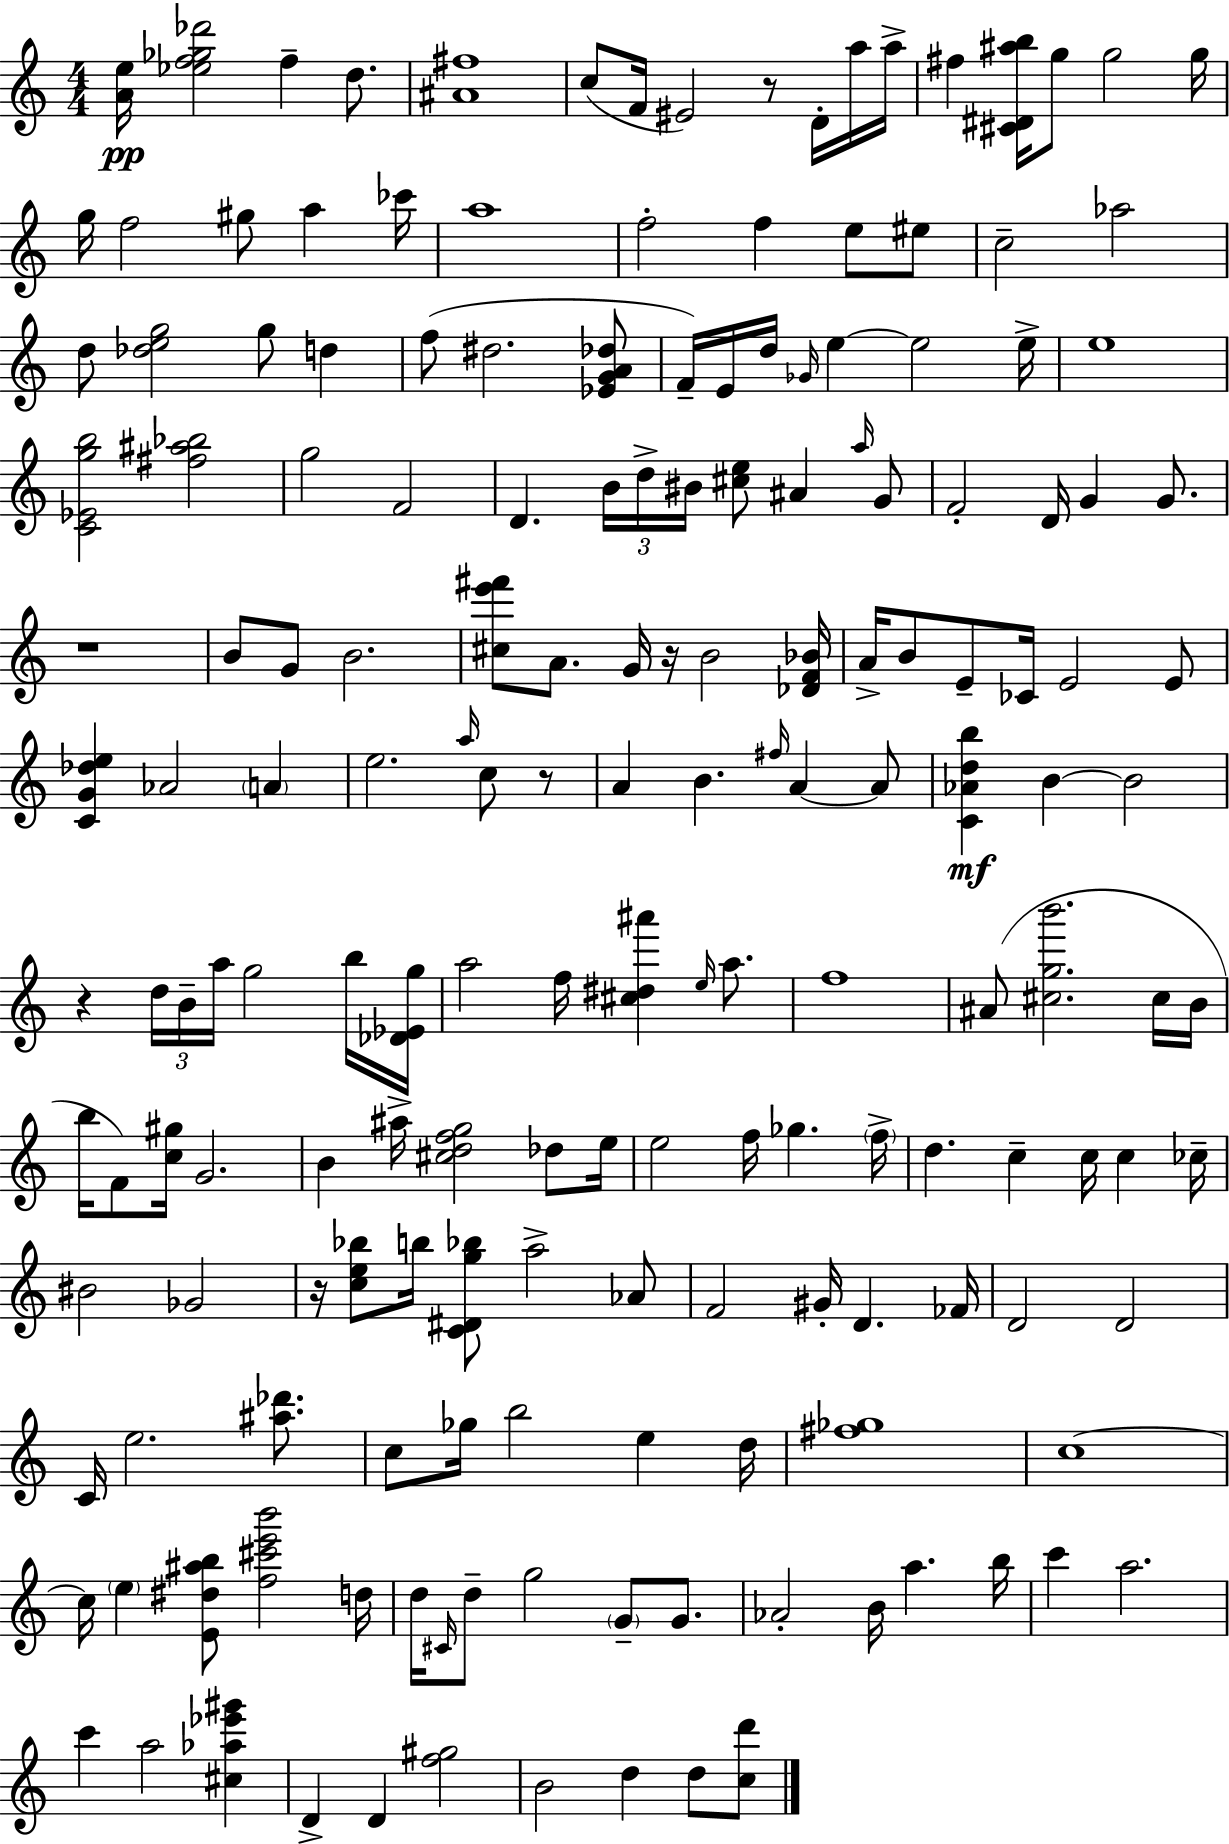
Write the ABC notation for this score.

X:1
T:
M:4/4
L:1/8
K:C
!pp![Ae]/2 [_ef_g_d']4 !tenuto!f2 =d3/2 | [^A^f]8 | (c F/2 ^E4) z .D/2 a/2 !accent!a/2 | ^f2 [^C^D^ab]/2 g g4 g/2 |
g/2 f4 ^g a2 _c'/2 | a8 | .f4 f2 e ^e | !tenuto!c4 _a4 |
d [_deg]4 g =d2 | (f ^d6 [_EGA_d] | !tenuto!F/2) E/2 d/2 {_G/2} e2- e4 !accent!e/2 | e8 |
[C_Egb]4 [^f^a_b]4 | g4 F4 | D3 (3B/2 !accent!d/2 ^B/2 [^ce] ^A2 {=a/2} G | .F4 D/2 G2 G3/2 |
z8 | B G B6 | [^ce'^f'] A3/2 G/2 z/2 B4 [_D=F_B]/2 | !accent!A/2 B !tenuto!E _C/2 E4 E |
[CG_de]2 _A4 =A2 | e6 {a/2} c z | A2 B3 {^f/2} A2- A | !mf![C_Adb]2 B2- B4 |
z2 (3d/2 !tenuto!B/2 a/2 g4 b/2 [_D_Eg]/2 | a4 f/2 [^c^d^a']2 {e/2} =a3/2 | f8 | (^A [^cgb']6 ^c/2 B/2 |
b/2 F) [c^g]/2 =G6 | B2 !accent!^a/2 [^cdfg]4 _d e/2 | e4 f/2 _g3 !accent!f/2 | d3 !tenuto!c2 c/2 c2 !tenuto!_c/2 |
^B4 _G4 | z/2 [ce_b] =b/2 [C^Dg_b] !accent!a4 _A | F4 .^G/2 D3 _F/2 | D4 D4 |
C/2 e6 [^a_d']3/2 | c _g/2 b4 e2 d/2 | [^f_g]8 | c8- |
c/2 e2 [E^d^ab] [f^c'e'b']4 =d/2 | d/2 {^C/2} !tenuto!d g4 !tenuto!G G3/2 | ._A4 B/2 =a3 b/2 | c'2 a6 |
c'2 a4 [^c_a_e'^g']2 | !accent!D2 D2 [f^g]4 | B4 d2 d [cd'] |]